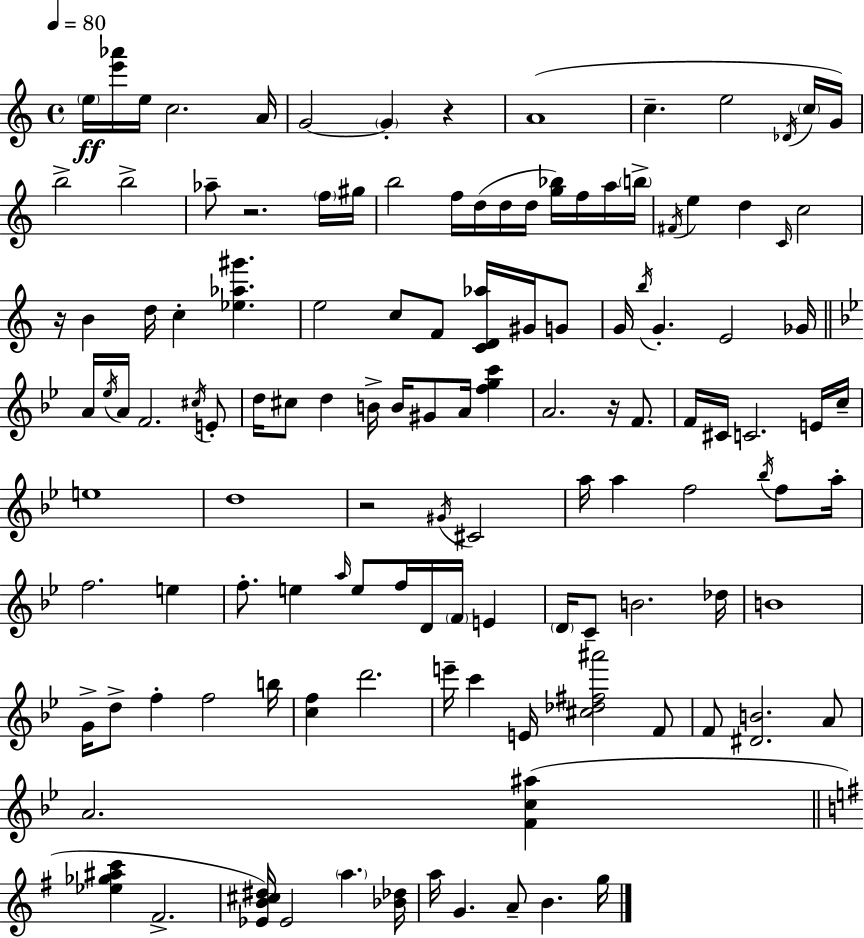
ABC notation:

X:1
T:
M:C
L:1/8
Q:1/4=80
K:C
!ff!e/2 [e'_a']/2 e/2 c6 =A/2 | G4- .G2 z2 | (A8 | !tenuto!c3 e4 {/_D/2} c/2 G/2) |
!accent!b4 !accent!b4 | !tenuto!_a z6 f/2 ^g/2 | b4 f/2 (d/2 d/2 d/2 [g_b]/2) f/2 a/2 !accent!=b/2 | {/^F/2} e2 d2 {C/2} c4 |
z/2 B2 d/2 .c2 [_e_a^g']3 | e4 c F [CD_a]/2 ^G/2 =G | G/2 {/b/2} .G3 E4 _G/2 ||
K:Bb
A/2 {/e/2} A/2 F6 {/^c/2} .=E | d/2 ^c d2 !accent!=B/2 =B/2 ^G A/2 [f=g=c']2 | A6 z/2 F3/2 | F/2 ^C/2 =C6 =E/2 !tenuto!=c/2 |
=e8 | d8 | z4 {/^G/2} ^C4 | a/2 a2 f4 {/b/2} f .a/2 |
f6 =e2 | .f3/2 =e2 {a/2} =e f/2 D/2 F/2 =E2 | D/2 !tenuto!C =B6 _d/2 | =B8 |
!accent!G/2 !accent!d .f2 f4 =b/2 | [cf]2 d'6 | !tenuto!=e'/2 c'2 =E/2 [^c_d^f^a']4 =F | F [^D=B]6 A |
A6 ([Fc^a]2 ||
K:Em
[_e_g^ac']2 !accent!F6 | [_EB^c^d]/2) _E4 a3 [_B_d]/2 | a/2 G3 !tenuto!A B3 g/2 |]